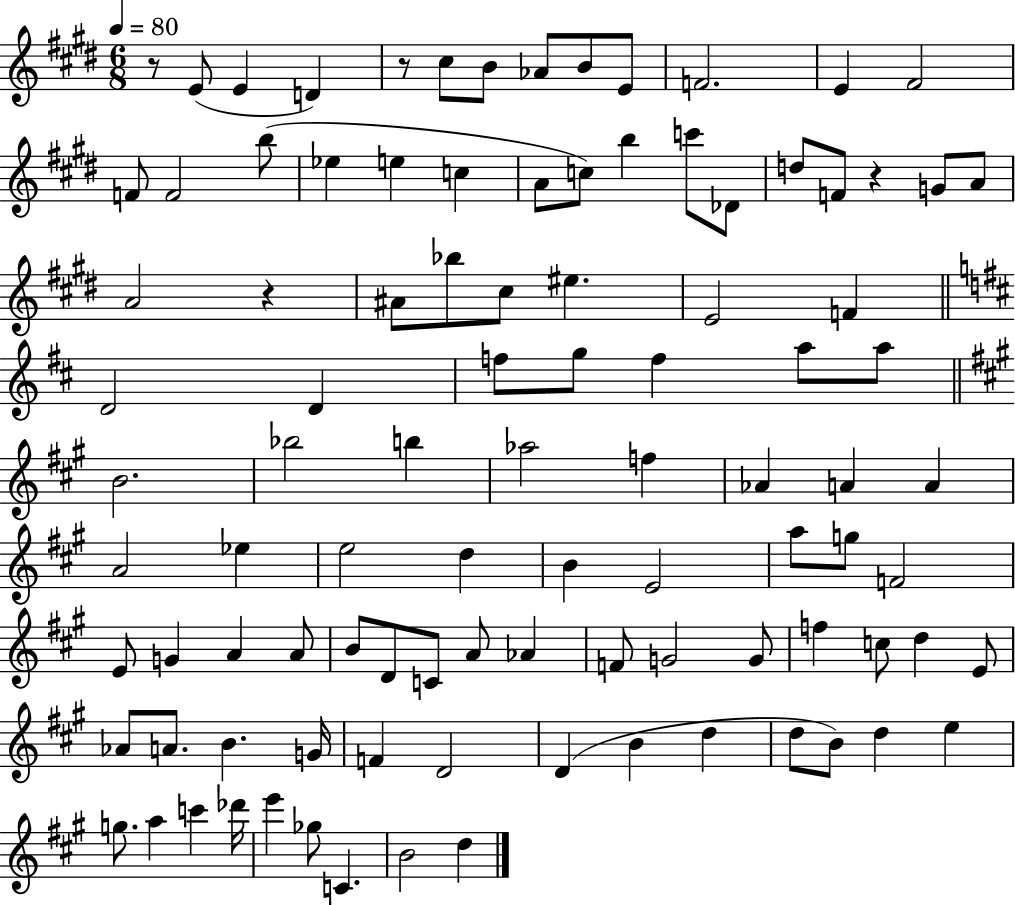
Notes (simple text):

R/e E4/e E4/q D4/q R/e C#5/e B4/e Ab4/e B4/e E4/e F4/h. E4/q F#4/h F4/e F4/h B5/e Eb5/q E5/q C5/q A4/e C5/e B5/q C6/e Db4/e D5/e F4/e R/q G4/e A4/e A4/h R/q A#4/e Bb5/e C#5/e E#5/q. E4/h F4/q D4/h D4/q F5/e G5/e F5/q A5/e A5/e B4/h. Bb5/h B5/q Ab5/h F5/q Ab4/q A4/q A4/q A4/h Eb5/q E5/h D5/q B4/q E4/h A5/e G5/e F4/h E4/e G4/q A4/q A4/e B4/e D4/e C4/e A4/e Ab4/q F4/e G4/h G4/e F5/q C5/e D5/q E4/e Ab4/e A4/e. B4/q. G4/s F4/q D4/h D4/q B4/q D5/q D5/e B4/e D5/q E5/q G5/e. A5/q C6/q Db6/s E6/q Gb5/e C4/q. B4/h D5/q